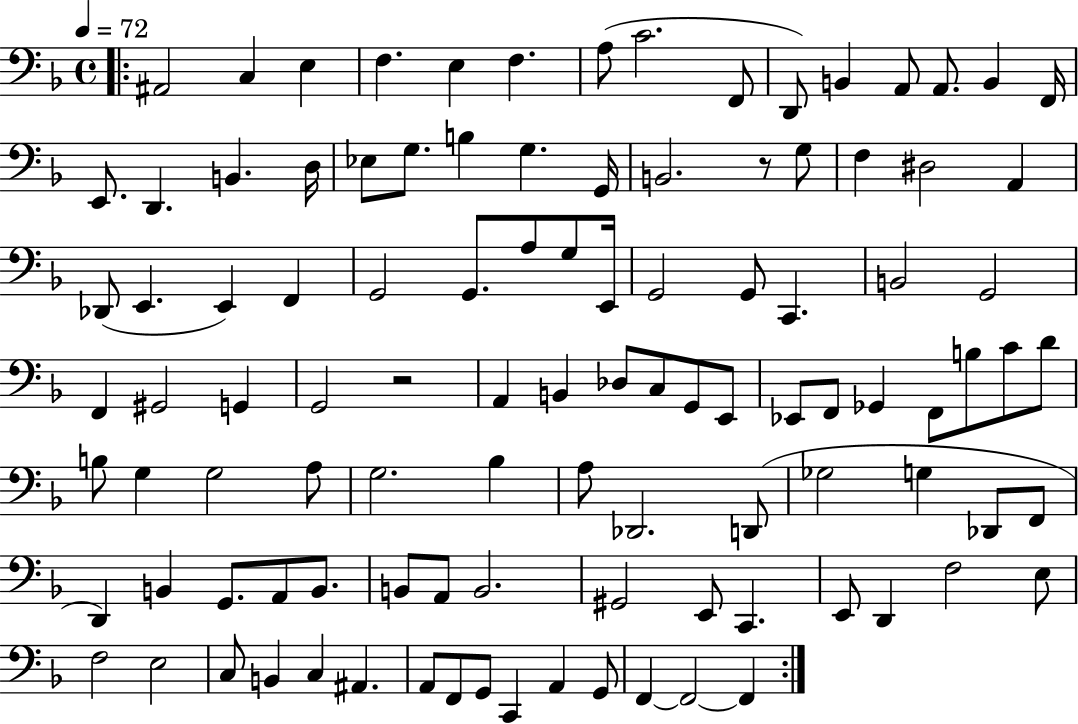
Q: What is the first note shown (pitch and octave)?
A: A#2